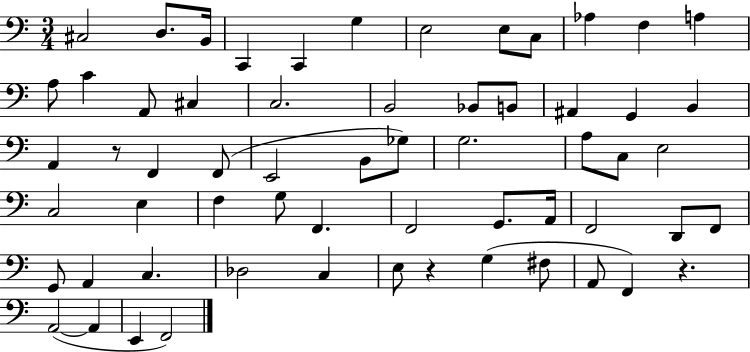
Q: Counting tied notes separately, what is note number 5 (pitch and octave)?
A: C2